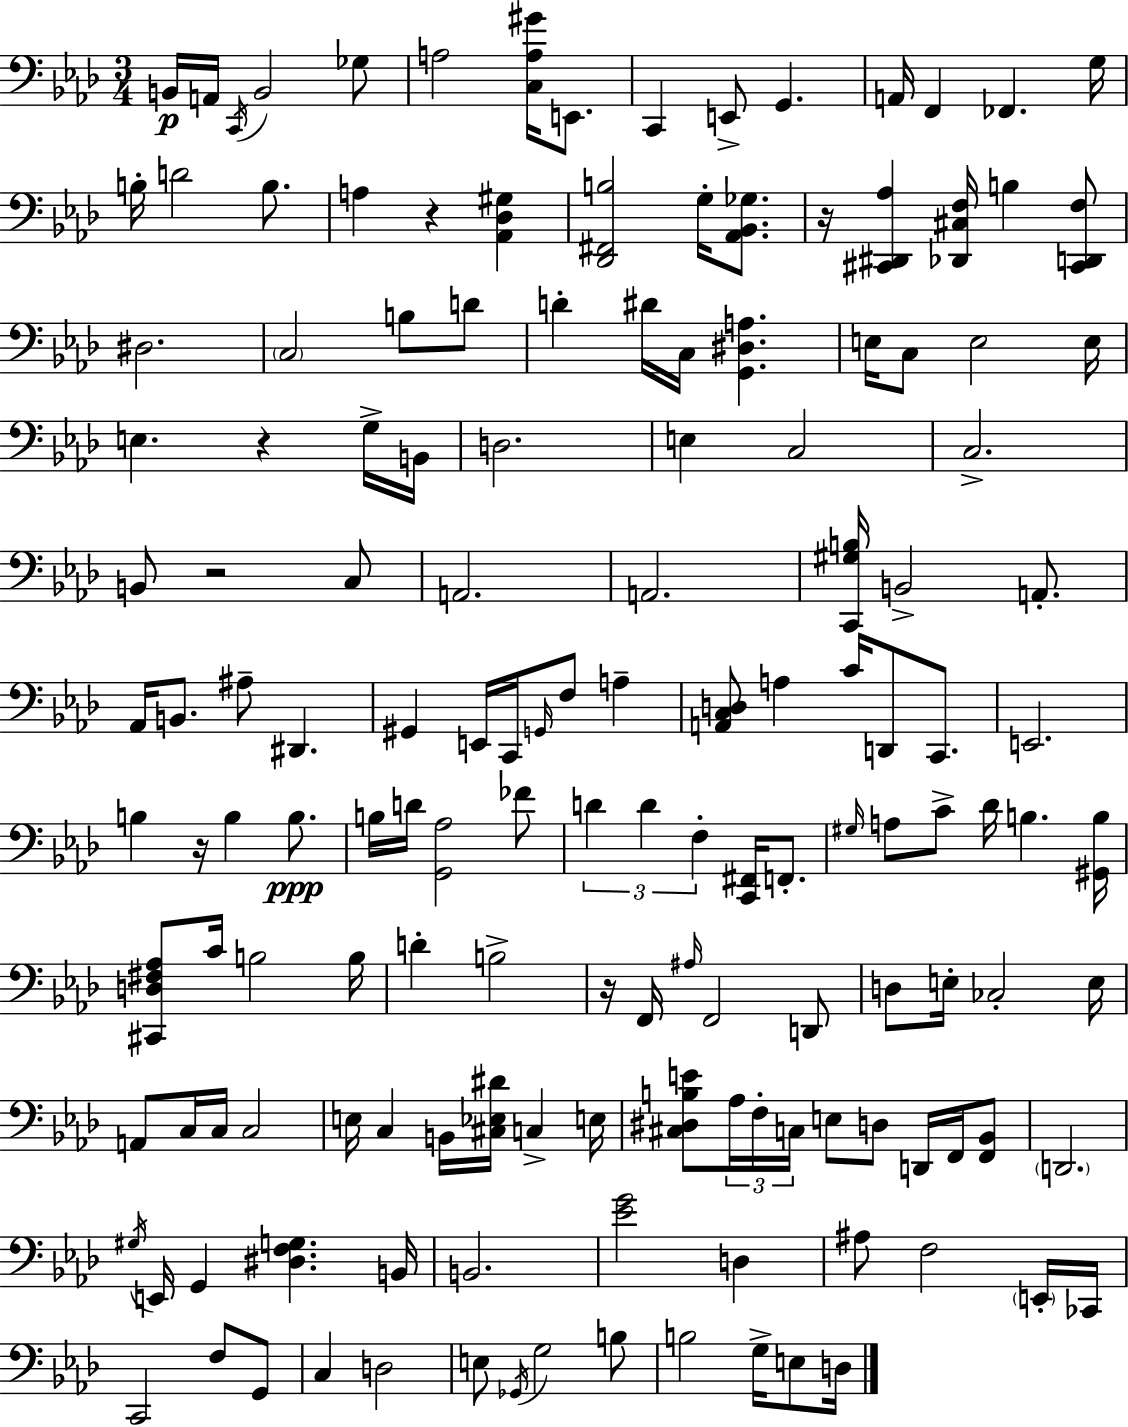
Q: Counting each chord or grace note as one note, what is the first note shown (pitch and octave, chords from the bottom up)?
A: B2